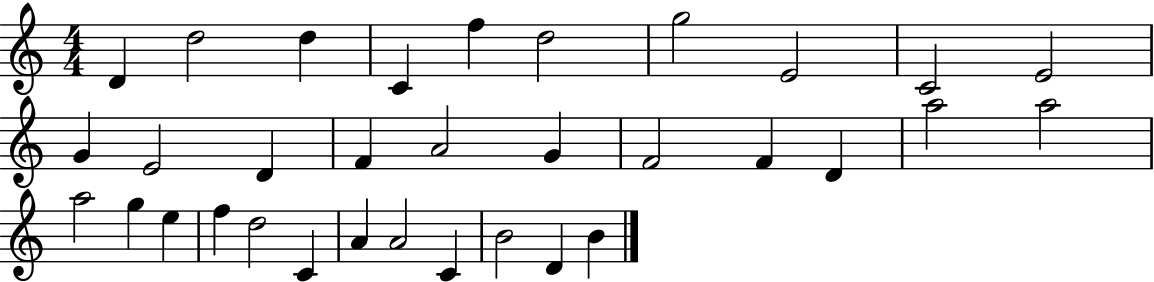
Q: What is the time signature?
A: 4/4